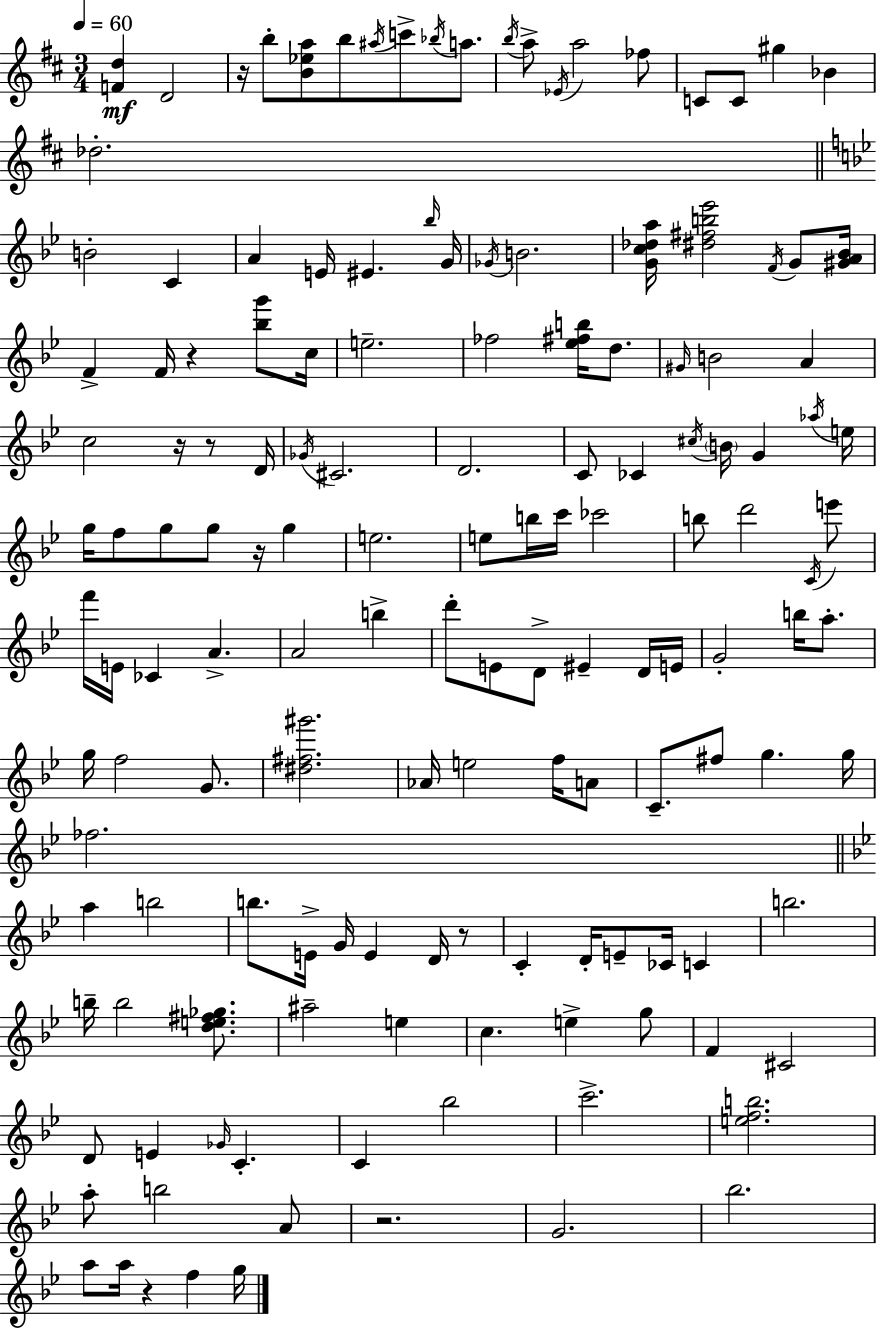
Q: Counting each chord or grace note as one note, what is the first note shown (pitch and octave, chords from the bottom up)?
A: [F4,D5]